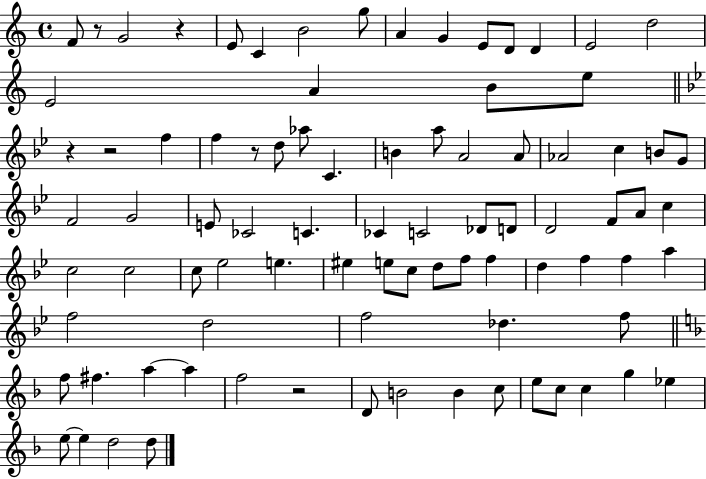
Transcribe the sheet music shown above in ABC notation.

X:1
T:
M:C
L:1/8
K:C
F z G4 z2 | E C2 B4 g | A2 G2 E D D2 | E4 d4 |
E4 A2 B e ||
K:Bb
z2 z4 f2 | f2 z d _a C3 | =B2 a A4 A | _A4 c2 =B G |
F4 G4 | =E _C4 =C3 | _C2 =C4 _D =D | D4 F A c2 |
c4 c4 | c e4 =e3 | ^e2 =e c d f f2 | d2 f2 f2 a2 |
f4 d4 | f4 _d3 f ||
K:Dm
f ^f3 a2- a2 | f4 z4 | D =B4 =B2 c | e c c2 g2 _e2 |
e- e2 d4 d |]